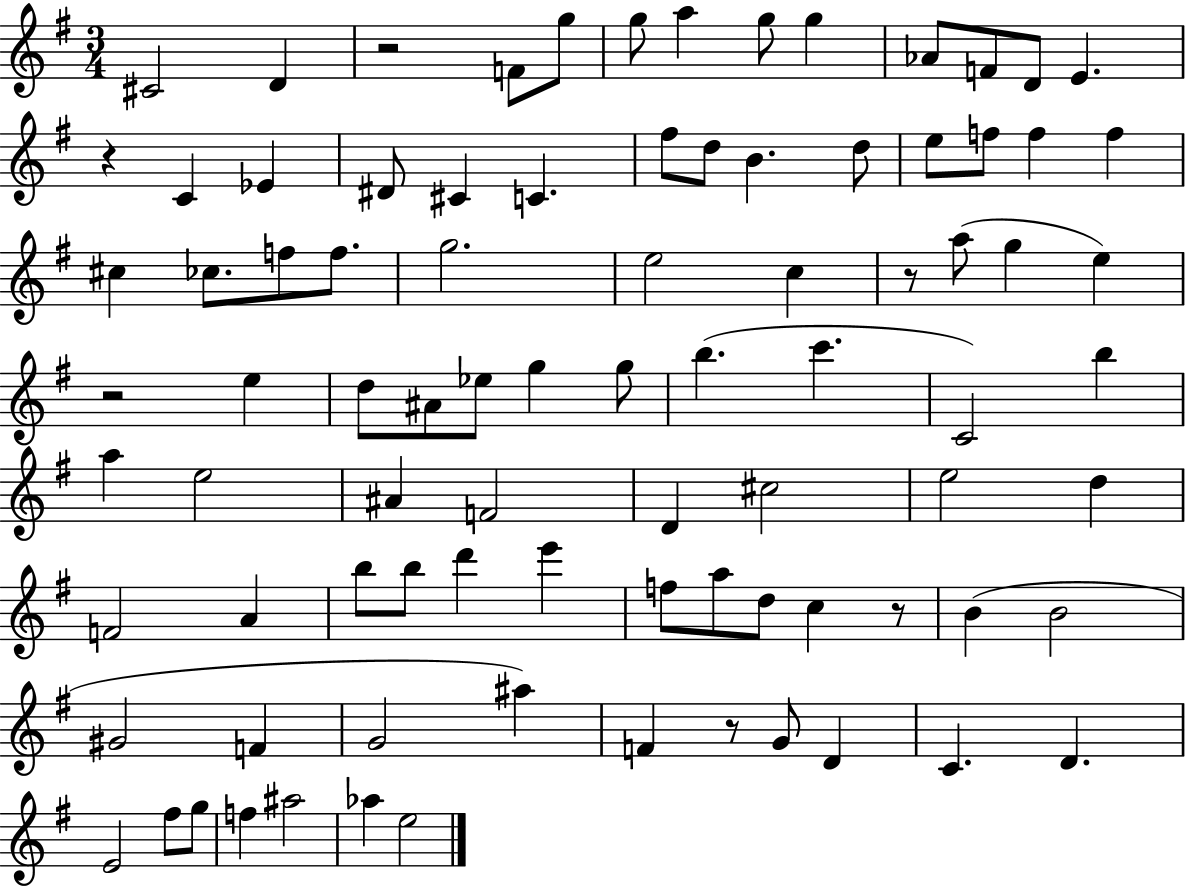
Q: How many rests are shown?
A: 6